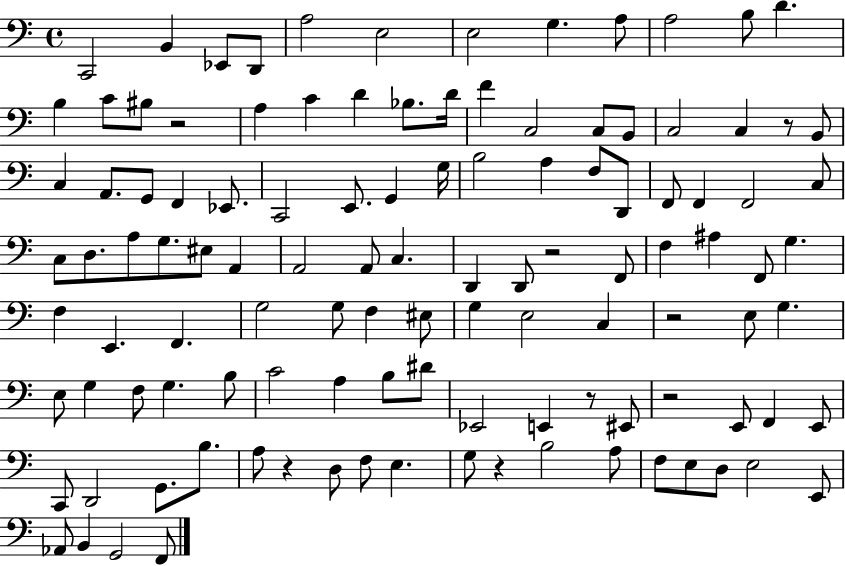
{
  \clef bass
  \time 4/4
  \defaultTimeSignature
  \key c \major
  c,2 b,4 ees,8 d,8 | a2 e2 | e2 g4. a8 | a2 b8 d'4. | \break b4 c'8 bis8 r2 | a4 c'4 d'4 bes8. d'16 | f'4 c2 c8 b,8 | c2 c4 r8 b,8 | \break c4 a,8. g,8 f,4 ees,8. | c,2 e,8. g,4 g16 | b2 a4 f8 d,8 | f,8 f,4 f,2 c8 | \break c8 d8. a8 g8. eis8 a,4 | a,2 a,8 c4. | d,4 d,8 r2 f,8 | f4 ais4 f,8 g4. | \break f4 e,4. f,4. | g2 g8 f4 eis8 | g4 e2 c4 | r2 e8 g4. | \break e8 g4 f8 g4. b8 | c'2 a4 b8 dis'8 | ees,2 e,4 r8 eis,8 | r2 e,8 f,4 e,8 | \break c,8 d,2 g,8. b8. | a8 r4 d8 f8 e4. | g8 r4 b2 a8 | f8 e8 d8 e2 e,8 | \break aes,8 b,4 g,2 f,8 | \bar "|."
}